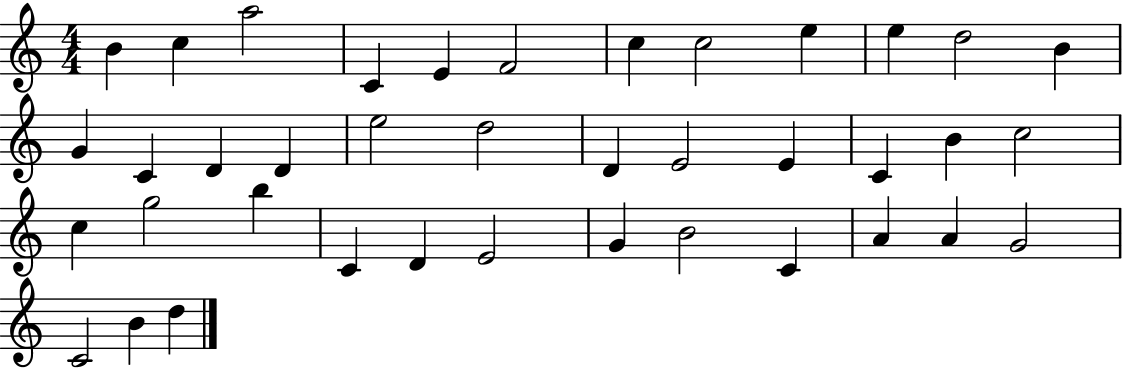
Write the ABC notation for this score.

X:1
T:
M:4/4
L:1/8
K:C
B2 c2 a4 | C2 E2 F4 | c2 c4 e2 | e2 d4 B2 |
G2 C2 D2 D2 | e4 d4 | D2 E4 E2 | C2 B2 c4 |
c2 g4 b2 | C2 D2 E4 | G2 B4 C2 | A2 A2 G4 |
C4 B2 d2 |]